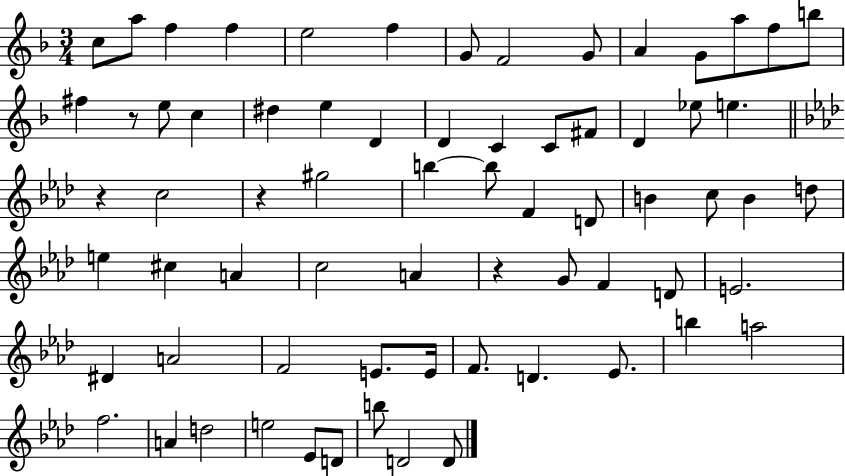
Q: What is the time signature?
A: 3/4